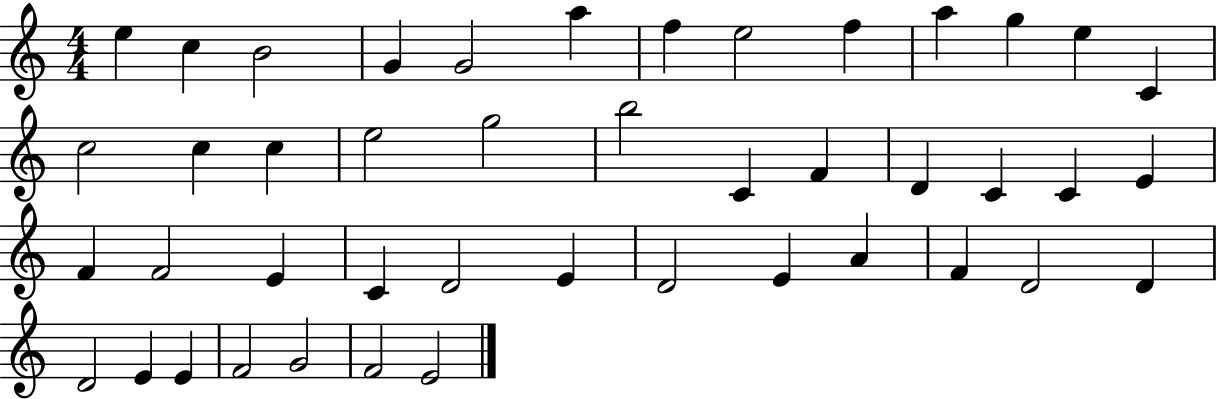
E5/q C5/q B4/h G4/q G4/h A5/q F5/q E5/h F5/q A5/q G5/q E5/q C4/q C5/h C5/q C5/q E5/h G5/h B5/h C4/q F4/q D4/q C4/q C4/q E4/q F4/q F4/h E4/q C4/q D4/h E4/q D4/h E4/q A4/q F4/q D4/h D4/q D4/h E4/q E4/q F4/h G4/h F4/h E4/h